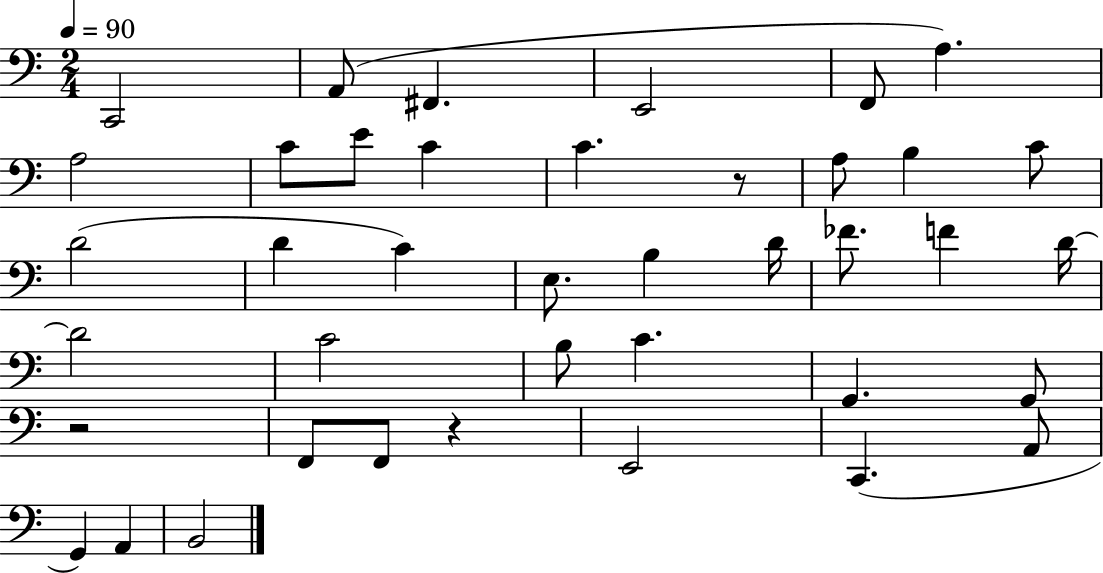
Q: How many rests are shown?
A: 3